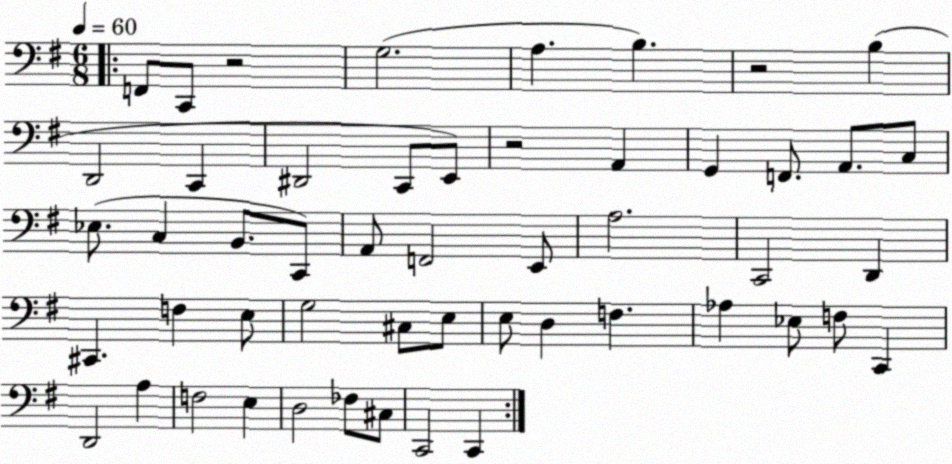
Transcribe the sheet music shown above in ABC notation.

X:1
T:
M:6/8
L:1/8
Q:1/4=60
K:G clef=bass
|: =F,, C,, z4 | (G,6 | A,3 B,3) | z4 (B,2 |
D,,4 C,,2 | ^D,,4 C,, E,,) | z4 A,,2 | G,,2 =F,,3/2 A,,3/2 C, |
(_E,3/2 C,2 B,,3/2 C,,) | A,, =F,,4 E,, | A,6 | C,,4 D,,2 |
^C,,3 =F,2 E, | G,4 ^C, E, | E, D,2 =F,3 | _A,2 _E, =F, C,,2 |
D,,4 A,2 | =F,4 E,2 | D,4 _F, ^C, | C,,4 C,,2 :|